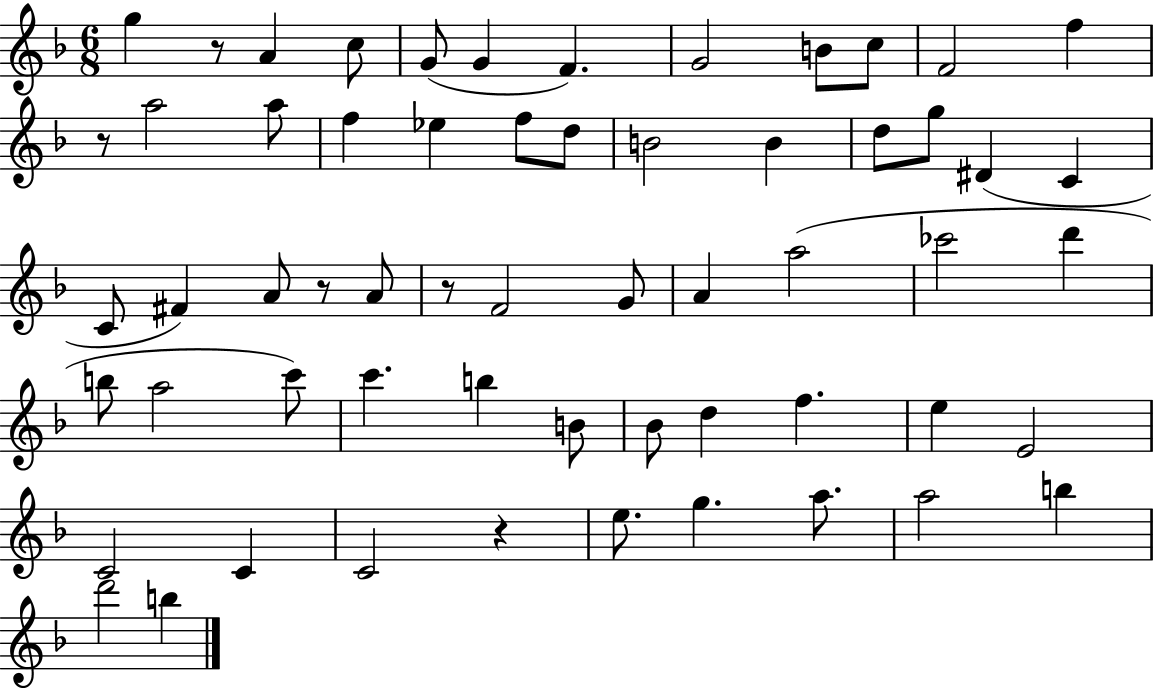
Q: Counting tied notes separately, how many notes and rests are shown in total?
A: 59